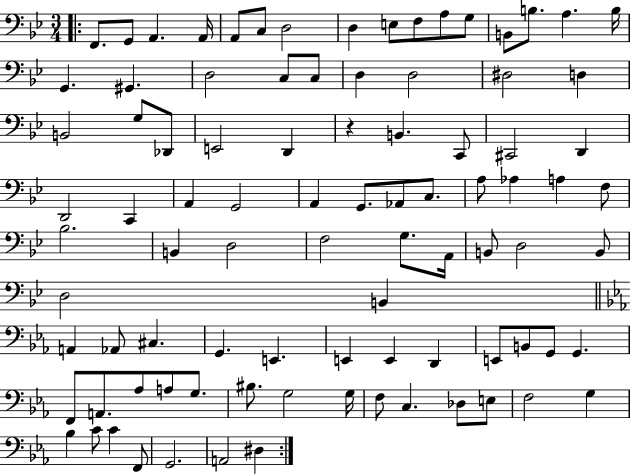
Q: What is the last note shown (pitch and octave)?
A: D#3